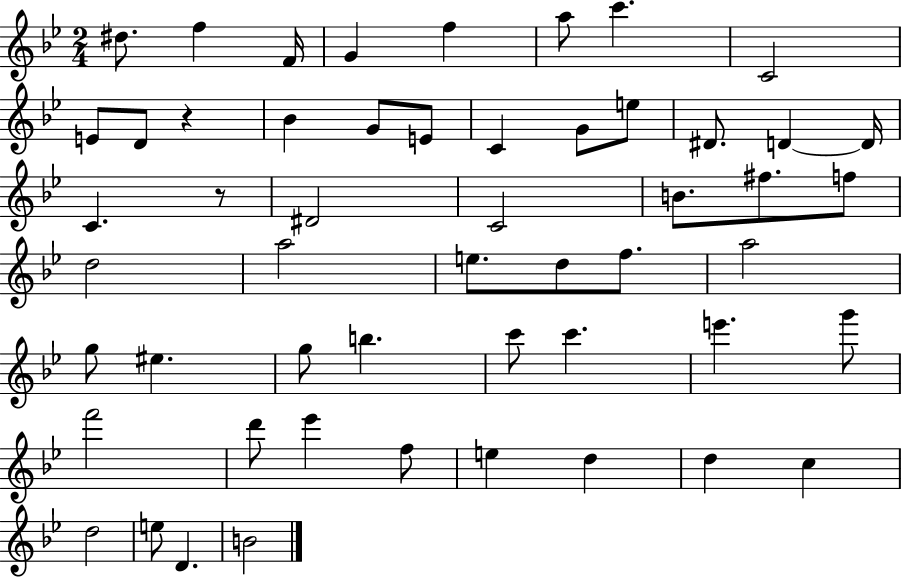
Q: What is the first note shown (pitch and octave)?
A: D#5